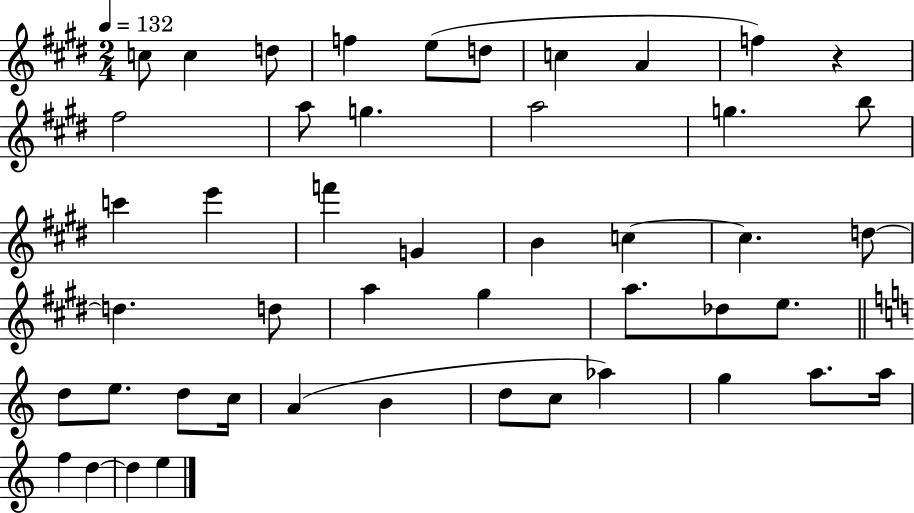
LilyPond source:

{
  \clef treble
  \numericTimeSignature
  \time 2/4
  \key e \major
  \tempo 4 = 132
  c''8 c''4 d''8 | f''4 e''8( d''8 | c''4 a'4 | f''4) r4 | \break fis''2 | a''8 g''4. | a''2 | g''4. b''8 | \break c'''4 e'''4 | f'''4 g'4 | b'4 c''4~ | c''4. d''8~ | \break d''4. d''8 | a''4 gis''4 | a''8. des''8 e''8. | \bar "||" \break \key a \minor d''8 e''8. d''8 c''16 | a'4( b'4 | d''8 c''8 aes''4) | g''4 a''8. a''16 | \break f''4 d''4~ | d''4 e''4 | \bar "|."
}